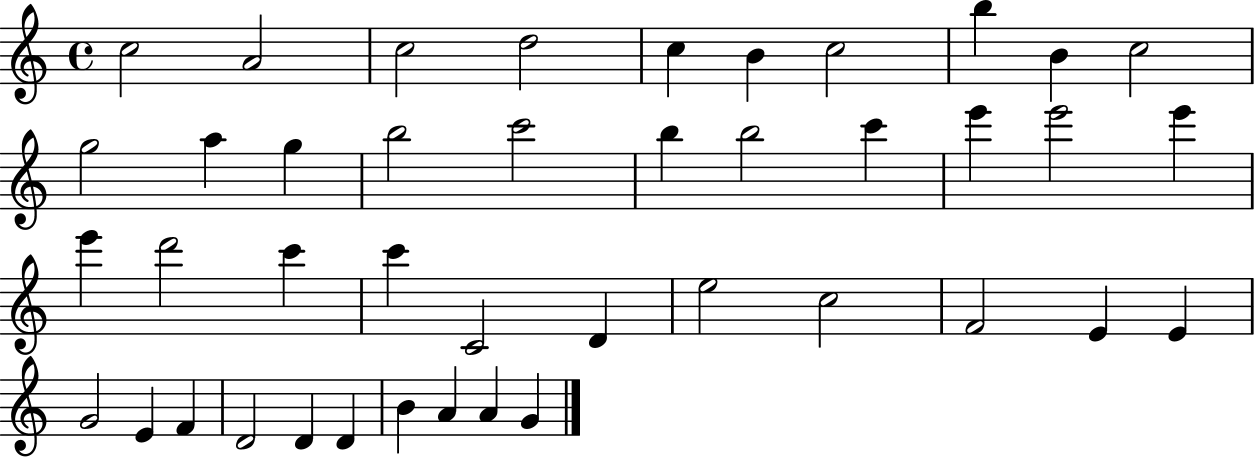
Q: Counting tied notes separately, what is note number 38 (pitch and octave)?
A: D4